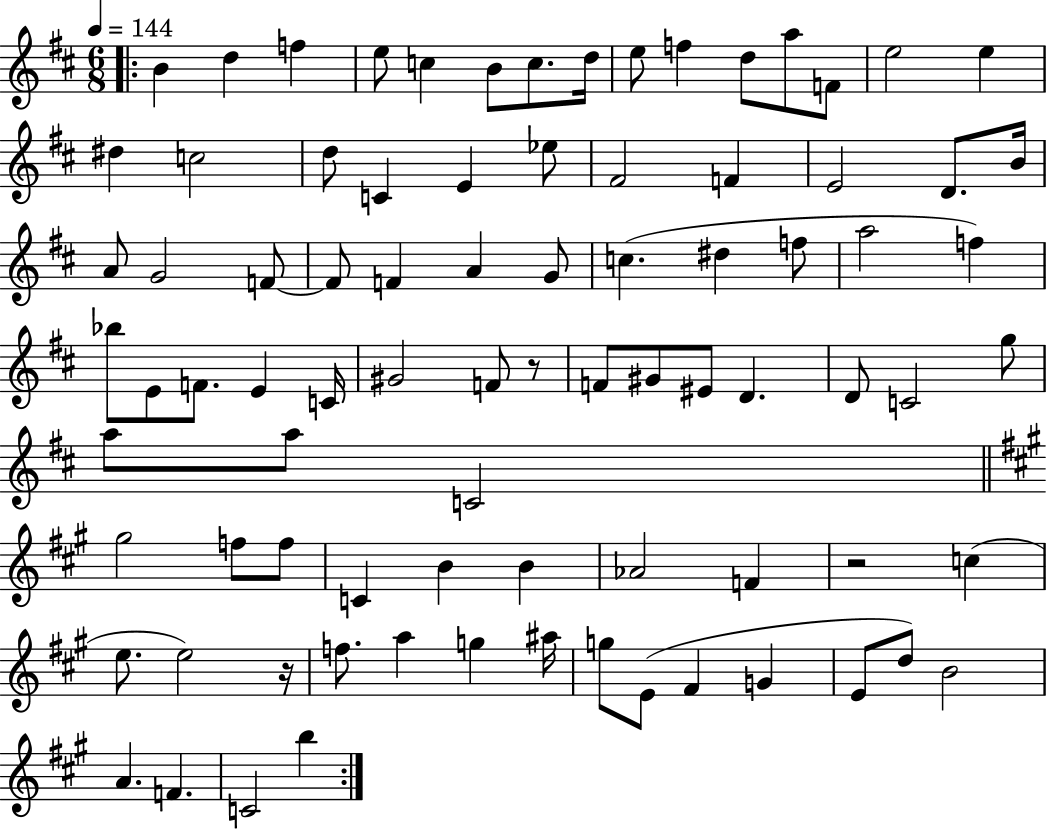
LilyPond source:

{
  \clef treble
  \numericTimeSignature
  \time 6/8
  \key d \major
  \tempo 4 = 144
  \repeat volta 2 { \bar ".|:" b'4 d''4 f''4 | e''8 c''4 b'8 c''8. d''16 | e''8 f''4 d''8 a''8 f'8 | e''2 e''4 | \break dis''4 c''2 | d''8 c'4 e'4 ees''8 | fis'2 f'4 | e'2 d'8. b'16 | \break a'8 g'2 f'8~ | f'8 f'4 a'4 g'8 | c''4.( dis''4 f''8 | a''2 f''4) | \break bes''8 e'8 f'8. e'4 c'16 | gis'2 f'8 r8 | f'8 gis'8 eis'8 d'4. | d'8 c'2 g''8 | \break a''8 a''8 c'2 | \bar "||" \break \key a \major gis''2 f''8 f''8 | c'4 b'4 b'4 | aes'2 f'4 | r2 c''4( | \break e''8. e''2) r16 | f''8. a''4 g''4 ais''16 | g''8 e'8( fis'4 g'4 | e'8 d''8) b'2 | \break a'4. f'4. | c'2 b''4 | }
}